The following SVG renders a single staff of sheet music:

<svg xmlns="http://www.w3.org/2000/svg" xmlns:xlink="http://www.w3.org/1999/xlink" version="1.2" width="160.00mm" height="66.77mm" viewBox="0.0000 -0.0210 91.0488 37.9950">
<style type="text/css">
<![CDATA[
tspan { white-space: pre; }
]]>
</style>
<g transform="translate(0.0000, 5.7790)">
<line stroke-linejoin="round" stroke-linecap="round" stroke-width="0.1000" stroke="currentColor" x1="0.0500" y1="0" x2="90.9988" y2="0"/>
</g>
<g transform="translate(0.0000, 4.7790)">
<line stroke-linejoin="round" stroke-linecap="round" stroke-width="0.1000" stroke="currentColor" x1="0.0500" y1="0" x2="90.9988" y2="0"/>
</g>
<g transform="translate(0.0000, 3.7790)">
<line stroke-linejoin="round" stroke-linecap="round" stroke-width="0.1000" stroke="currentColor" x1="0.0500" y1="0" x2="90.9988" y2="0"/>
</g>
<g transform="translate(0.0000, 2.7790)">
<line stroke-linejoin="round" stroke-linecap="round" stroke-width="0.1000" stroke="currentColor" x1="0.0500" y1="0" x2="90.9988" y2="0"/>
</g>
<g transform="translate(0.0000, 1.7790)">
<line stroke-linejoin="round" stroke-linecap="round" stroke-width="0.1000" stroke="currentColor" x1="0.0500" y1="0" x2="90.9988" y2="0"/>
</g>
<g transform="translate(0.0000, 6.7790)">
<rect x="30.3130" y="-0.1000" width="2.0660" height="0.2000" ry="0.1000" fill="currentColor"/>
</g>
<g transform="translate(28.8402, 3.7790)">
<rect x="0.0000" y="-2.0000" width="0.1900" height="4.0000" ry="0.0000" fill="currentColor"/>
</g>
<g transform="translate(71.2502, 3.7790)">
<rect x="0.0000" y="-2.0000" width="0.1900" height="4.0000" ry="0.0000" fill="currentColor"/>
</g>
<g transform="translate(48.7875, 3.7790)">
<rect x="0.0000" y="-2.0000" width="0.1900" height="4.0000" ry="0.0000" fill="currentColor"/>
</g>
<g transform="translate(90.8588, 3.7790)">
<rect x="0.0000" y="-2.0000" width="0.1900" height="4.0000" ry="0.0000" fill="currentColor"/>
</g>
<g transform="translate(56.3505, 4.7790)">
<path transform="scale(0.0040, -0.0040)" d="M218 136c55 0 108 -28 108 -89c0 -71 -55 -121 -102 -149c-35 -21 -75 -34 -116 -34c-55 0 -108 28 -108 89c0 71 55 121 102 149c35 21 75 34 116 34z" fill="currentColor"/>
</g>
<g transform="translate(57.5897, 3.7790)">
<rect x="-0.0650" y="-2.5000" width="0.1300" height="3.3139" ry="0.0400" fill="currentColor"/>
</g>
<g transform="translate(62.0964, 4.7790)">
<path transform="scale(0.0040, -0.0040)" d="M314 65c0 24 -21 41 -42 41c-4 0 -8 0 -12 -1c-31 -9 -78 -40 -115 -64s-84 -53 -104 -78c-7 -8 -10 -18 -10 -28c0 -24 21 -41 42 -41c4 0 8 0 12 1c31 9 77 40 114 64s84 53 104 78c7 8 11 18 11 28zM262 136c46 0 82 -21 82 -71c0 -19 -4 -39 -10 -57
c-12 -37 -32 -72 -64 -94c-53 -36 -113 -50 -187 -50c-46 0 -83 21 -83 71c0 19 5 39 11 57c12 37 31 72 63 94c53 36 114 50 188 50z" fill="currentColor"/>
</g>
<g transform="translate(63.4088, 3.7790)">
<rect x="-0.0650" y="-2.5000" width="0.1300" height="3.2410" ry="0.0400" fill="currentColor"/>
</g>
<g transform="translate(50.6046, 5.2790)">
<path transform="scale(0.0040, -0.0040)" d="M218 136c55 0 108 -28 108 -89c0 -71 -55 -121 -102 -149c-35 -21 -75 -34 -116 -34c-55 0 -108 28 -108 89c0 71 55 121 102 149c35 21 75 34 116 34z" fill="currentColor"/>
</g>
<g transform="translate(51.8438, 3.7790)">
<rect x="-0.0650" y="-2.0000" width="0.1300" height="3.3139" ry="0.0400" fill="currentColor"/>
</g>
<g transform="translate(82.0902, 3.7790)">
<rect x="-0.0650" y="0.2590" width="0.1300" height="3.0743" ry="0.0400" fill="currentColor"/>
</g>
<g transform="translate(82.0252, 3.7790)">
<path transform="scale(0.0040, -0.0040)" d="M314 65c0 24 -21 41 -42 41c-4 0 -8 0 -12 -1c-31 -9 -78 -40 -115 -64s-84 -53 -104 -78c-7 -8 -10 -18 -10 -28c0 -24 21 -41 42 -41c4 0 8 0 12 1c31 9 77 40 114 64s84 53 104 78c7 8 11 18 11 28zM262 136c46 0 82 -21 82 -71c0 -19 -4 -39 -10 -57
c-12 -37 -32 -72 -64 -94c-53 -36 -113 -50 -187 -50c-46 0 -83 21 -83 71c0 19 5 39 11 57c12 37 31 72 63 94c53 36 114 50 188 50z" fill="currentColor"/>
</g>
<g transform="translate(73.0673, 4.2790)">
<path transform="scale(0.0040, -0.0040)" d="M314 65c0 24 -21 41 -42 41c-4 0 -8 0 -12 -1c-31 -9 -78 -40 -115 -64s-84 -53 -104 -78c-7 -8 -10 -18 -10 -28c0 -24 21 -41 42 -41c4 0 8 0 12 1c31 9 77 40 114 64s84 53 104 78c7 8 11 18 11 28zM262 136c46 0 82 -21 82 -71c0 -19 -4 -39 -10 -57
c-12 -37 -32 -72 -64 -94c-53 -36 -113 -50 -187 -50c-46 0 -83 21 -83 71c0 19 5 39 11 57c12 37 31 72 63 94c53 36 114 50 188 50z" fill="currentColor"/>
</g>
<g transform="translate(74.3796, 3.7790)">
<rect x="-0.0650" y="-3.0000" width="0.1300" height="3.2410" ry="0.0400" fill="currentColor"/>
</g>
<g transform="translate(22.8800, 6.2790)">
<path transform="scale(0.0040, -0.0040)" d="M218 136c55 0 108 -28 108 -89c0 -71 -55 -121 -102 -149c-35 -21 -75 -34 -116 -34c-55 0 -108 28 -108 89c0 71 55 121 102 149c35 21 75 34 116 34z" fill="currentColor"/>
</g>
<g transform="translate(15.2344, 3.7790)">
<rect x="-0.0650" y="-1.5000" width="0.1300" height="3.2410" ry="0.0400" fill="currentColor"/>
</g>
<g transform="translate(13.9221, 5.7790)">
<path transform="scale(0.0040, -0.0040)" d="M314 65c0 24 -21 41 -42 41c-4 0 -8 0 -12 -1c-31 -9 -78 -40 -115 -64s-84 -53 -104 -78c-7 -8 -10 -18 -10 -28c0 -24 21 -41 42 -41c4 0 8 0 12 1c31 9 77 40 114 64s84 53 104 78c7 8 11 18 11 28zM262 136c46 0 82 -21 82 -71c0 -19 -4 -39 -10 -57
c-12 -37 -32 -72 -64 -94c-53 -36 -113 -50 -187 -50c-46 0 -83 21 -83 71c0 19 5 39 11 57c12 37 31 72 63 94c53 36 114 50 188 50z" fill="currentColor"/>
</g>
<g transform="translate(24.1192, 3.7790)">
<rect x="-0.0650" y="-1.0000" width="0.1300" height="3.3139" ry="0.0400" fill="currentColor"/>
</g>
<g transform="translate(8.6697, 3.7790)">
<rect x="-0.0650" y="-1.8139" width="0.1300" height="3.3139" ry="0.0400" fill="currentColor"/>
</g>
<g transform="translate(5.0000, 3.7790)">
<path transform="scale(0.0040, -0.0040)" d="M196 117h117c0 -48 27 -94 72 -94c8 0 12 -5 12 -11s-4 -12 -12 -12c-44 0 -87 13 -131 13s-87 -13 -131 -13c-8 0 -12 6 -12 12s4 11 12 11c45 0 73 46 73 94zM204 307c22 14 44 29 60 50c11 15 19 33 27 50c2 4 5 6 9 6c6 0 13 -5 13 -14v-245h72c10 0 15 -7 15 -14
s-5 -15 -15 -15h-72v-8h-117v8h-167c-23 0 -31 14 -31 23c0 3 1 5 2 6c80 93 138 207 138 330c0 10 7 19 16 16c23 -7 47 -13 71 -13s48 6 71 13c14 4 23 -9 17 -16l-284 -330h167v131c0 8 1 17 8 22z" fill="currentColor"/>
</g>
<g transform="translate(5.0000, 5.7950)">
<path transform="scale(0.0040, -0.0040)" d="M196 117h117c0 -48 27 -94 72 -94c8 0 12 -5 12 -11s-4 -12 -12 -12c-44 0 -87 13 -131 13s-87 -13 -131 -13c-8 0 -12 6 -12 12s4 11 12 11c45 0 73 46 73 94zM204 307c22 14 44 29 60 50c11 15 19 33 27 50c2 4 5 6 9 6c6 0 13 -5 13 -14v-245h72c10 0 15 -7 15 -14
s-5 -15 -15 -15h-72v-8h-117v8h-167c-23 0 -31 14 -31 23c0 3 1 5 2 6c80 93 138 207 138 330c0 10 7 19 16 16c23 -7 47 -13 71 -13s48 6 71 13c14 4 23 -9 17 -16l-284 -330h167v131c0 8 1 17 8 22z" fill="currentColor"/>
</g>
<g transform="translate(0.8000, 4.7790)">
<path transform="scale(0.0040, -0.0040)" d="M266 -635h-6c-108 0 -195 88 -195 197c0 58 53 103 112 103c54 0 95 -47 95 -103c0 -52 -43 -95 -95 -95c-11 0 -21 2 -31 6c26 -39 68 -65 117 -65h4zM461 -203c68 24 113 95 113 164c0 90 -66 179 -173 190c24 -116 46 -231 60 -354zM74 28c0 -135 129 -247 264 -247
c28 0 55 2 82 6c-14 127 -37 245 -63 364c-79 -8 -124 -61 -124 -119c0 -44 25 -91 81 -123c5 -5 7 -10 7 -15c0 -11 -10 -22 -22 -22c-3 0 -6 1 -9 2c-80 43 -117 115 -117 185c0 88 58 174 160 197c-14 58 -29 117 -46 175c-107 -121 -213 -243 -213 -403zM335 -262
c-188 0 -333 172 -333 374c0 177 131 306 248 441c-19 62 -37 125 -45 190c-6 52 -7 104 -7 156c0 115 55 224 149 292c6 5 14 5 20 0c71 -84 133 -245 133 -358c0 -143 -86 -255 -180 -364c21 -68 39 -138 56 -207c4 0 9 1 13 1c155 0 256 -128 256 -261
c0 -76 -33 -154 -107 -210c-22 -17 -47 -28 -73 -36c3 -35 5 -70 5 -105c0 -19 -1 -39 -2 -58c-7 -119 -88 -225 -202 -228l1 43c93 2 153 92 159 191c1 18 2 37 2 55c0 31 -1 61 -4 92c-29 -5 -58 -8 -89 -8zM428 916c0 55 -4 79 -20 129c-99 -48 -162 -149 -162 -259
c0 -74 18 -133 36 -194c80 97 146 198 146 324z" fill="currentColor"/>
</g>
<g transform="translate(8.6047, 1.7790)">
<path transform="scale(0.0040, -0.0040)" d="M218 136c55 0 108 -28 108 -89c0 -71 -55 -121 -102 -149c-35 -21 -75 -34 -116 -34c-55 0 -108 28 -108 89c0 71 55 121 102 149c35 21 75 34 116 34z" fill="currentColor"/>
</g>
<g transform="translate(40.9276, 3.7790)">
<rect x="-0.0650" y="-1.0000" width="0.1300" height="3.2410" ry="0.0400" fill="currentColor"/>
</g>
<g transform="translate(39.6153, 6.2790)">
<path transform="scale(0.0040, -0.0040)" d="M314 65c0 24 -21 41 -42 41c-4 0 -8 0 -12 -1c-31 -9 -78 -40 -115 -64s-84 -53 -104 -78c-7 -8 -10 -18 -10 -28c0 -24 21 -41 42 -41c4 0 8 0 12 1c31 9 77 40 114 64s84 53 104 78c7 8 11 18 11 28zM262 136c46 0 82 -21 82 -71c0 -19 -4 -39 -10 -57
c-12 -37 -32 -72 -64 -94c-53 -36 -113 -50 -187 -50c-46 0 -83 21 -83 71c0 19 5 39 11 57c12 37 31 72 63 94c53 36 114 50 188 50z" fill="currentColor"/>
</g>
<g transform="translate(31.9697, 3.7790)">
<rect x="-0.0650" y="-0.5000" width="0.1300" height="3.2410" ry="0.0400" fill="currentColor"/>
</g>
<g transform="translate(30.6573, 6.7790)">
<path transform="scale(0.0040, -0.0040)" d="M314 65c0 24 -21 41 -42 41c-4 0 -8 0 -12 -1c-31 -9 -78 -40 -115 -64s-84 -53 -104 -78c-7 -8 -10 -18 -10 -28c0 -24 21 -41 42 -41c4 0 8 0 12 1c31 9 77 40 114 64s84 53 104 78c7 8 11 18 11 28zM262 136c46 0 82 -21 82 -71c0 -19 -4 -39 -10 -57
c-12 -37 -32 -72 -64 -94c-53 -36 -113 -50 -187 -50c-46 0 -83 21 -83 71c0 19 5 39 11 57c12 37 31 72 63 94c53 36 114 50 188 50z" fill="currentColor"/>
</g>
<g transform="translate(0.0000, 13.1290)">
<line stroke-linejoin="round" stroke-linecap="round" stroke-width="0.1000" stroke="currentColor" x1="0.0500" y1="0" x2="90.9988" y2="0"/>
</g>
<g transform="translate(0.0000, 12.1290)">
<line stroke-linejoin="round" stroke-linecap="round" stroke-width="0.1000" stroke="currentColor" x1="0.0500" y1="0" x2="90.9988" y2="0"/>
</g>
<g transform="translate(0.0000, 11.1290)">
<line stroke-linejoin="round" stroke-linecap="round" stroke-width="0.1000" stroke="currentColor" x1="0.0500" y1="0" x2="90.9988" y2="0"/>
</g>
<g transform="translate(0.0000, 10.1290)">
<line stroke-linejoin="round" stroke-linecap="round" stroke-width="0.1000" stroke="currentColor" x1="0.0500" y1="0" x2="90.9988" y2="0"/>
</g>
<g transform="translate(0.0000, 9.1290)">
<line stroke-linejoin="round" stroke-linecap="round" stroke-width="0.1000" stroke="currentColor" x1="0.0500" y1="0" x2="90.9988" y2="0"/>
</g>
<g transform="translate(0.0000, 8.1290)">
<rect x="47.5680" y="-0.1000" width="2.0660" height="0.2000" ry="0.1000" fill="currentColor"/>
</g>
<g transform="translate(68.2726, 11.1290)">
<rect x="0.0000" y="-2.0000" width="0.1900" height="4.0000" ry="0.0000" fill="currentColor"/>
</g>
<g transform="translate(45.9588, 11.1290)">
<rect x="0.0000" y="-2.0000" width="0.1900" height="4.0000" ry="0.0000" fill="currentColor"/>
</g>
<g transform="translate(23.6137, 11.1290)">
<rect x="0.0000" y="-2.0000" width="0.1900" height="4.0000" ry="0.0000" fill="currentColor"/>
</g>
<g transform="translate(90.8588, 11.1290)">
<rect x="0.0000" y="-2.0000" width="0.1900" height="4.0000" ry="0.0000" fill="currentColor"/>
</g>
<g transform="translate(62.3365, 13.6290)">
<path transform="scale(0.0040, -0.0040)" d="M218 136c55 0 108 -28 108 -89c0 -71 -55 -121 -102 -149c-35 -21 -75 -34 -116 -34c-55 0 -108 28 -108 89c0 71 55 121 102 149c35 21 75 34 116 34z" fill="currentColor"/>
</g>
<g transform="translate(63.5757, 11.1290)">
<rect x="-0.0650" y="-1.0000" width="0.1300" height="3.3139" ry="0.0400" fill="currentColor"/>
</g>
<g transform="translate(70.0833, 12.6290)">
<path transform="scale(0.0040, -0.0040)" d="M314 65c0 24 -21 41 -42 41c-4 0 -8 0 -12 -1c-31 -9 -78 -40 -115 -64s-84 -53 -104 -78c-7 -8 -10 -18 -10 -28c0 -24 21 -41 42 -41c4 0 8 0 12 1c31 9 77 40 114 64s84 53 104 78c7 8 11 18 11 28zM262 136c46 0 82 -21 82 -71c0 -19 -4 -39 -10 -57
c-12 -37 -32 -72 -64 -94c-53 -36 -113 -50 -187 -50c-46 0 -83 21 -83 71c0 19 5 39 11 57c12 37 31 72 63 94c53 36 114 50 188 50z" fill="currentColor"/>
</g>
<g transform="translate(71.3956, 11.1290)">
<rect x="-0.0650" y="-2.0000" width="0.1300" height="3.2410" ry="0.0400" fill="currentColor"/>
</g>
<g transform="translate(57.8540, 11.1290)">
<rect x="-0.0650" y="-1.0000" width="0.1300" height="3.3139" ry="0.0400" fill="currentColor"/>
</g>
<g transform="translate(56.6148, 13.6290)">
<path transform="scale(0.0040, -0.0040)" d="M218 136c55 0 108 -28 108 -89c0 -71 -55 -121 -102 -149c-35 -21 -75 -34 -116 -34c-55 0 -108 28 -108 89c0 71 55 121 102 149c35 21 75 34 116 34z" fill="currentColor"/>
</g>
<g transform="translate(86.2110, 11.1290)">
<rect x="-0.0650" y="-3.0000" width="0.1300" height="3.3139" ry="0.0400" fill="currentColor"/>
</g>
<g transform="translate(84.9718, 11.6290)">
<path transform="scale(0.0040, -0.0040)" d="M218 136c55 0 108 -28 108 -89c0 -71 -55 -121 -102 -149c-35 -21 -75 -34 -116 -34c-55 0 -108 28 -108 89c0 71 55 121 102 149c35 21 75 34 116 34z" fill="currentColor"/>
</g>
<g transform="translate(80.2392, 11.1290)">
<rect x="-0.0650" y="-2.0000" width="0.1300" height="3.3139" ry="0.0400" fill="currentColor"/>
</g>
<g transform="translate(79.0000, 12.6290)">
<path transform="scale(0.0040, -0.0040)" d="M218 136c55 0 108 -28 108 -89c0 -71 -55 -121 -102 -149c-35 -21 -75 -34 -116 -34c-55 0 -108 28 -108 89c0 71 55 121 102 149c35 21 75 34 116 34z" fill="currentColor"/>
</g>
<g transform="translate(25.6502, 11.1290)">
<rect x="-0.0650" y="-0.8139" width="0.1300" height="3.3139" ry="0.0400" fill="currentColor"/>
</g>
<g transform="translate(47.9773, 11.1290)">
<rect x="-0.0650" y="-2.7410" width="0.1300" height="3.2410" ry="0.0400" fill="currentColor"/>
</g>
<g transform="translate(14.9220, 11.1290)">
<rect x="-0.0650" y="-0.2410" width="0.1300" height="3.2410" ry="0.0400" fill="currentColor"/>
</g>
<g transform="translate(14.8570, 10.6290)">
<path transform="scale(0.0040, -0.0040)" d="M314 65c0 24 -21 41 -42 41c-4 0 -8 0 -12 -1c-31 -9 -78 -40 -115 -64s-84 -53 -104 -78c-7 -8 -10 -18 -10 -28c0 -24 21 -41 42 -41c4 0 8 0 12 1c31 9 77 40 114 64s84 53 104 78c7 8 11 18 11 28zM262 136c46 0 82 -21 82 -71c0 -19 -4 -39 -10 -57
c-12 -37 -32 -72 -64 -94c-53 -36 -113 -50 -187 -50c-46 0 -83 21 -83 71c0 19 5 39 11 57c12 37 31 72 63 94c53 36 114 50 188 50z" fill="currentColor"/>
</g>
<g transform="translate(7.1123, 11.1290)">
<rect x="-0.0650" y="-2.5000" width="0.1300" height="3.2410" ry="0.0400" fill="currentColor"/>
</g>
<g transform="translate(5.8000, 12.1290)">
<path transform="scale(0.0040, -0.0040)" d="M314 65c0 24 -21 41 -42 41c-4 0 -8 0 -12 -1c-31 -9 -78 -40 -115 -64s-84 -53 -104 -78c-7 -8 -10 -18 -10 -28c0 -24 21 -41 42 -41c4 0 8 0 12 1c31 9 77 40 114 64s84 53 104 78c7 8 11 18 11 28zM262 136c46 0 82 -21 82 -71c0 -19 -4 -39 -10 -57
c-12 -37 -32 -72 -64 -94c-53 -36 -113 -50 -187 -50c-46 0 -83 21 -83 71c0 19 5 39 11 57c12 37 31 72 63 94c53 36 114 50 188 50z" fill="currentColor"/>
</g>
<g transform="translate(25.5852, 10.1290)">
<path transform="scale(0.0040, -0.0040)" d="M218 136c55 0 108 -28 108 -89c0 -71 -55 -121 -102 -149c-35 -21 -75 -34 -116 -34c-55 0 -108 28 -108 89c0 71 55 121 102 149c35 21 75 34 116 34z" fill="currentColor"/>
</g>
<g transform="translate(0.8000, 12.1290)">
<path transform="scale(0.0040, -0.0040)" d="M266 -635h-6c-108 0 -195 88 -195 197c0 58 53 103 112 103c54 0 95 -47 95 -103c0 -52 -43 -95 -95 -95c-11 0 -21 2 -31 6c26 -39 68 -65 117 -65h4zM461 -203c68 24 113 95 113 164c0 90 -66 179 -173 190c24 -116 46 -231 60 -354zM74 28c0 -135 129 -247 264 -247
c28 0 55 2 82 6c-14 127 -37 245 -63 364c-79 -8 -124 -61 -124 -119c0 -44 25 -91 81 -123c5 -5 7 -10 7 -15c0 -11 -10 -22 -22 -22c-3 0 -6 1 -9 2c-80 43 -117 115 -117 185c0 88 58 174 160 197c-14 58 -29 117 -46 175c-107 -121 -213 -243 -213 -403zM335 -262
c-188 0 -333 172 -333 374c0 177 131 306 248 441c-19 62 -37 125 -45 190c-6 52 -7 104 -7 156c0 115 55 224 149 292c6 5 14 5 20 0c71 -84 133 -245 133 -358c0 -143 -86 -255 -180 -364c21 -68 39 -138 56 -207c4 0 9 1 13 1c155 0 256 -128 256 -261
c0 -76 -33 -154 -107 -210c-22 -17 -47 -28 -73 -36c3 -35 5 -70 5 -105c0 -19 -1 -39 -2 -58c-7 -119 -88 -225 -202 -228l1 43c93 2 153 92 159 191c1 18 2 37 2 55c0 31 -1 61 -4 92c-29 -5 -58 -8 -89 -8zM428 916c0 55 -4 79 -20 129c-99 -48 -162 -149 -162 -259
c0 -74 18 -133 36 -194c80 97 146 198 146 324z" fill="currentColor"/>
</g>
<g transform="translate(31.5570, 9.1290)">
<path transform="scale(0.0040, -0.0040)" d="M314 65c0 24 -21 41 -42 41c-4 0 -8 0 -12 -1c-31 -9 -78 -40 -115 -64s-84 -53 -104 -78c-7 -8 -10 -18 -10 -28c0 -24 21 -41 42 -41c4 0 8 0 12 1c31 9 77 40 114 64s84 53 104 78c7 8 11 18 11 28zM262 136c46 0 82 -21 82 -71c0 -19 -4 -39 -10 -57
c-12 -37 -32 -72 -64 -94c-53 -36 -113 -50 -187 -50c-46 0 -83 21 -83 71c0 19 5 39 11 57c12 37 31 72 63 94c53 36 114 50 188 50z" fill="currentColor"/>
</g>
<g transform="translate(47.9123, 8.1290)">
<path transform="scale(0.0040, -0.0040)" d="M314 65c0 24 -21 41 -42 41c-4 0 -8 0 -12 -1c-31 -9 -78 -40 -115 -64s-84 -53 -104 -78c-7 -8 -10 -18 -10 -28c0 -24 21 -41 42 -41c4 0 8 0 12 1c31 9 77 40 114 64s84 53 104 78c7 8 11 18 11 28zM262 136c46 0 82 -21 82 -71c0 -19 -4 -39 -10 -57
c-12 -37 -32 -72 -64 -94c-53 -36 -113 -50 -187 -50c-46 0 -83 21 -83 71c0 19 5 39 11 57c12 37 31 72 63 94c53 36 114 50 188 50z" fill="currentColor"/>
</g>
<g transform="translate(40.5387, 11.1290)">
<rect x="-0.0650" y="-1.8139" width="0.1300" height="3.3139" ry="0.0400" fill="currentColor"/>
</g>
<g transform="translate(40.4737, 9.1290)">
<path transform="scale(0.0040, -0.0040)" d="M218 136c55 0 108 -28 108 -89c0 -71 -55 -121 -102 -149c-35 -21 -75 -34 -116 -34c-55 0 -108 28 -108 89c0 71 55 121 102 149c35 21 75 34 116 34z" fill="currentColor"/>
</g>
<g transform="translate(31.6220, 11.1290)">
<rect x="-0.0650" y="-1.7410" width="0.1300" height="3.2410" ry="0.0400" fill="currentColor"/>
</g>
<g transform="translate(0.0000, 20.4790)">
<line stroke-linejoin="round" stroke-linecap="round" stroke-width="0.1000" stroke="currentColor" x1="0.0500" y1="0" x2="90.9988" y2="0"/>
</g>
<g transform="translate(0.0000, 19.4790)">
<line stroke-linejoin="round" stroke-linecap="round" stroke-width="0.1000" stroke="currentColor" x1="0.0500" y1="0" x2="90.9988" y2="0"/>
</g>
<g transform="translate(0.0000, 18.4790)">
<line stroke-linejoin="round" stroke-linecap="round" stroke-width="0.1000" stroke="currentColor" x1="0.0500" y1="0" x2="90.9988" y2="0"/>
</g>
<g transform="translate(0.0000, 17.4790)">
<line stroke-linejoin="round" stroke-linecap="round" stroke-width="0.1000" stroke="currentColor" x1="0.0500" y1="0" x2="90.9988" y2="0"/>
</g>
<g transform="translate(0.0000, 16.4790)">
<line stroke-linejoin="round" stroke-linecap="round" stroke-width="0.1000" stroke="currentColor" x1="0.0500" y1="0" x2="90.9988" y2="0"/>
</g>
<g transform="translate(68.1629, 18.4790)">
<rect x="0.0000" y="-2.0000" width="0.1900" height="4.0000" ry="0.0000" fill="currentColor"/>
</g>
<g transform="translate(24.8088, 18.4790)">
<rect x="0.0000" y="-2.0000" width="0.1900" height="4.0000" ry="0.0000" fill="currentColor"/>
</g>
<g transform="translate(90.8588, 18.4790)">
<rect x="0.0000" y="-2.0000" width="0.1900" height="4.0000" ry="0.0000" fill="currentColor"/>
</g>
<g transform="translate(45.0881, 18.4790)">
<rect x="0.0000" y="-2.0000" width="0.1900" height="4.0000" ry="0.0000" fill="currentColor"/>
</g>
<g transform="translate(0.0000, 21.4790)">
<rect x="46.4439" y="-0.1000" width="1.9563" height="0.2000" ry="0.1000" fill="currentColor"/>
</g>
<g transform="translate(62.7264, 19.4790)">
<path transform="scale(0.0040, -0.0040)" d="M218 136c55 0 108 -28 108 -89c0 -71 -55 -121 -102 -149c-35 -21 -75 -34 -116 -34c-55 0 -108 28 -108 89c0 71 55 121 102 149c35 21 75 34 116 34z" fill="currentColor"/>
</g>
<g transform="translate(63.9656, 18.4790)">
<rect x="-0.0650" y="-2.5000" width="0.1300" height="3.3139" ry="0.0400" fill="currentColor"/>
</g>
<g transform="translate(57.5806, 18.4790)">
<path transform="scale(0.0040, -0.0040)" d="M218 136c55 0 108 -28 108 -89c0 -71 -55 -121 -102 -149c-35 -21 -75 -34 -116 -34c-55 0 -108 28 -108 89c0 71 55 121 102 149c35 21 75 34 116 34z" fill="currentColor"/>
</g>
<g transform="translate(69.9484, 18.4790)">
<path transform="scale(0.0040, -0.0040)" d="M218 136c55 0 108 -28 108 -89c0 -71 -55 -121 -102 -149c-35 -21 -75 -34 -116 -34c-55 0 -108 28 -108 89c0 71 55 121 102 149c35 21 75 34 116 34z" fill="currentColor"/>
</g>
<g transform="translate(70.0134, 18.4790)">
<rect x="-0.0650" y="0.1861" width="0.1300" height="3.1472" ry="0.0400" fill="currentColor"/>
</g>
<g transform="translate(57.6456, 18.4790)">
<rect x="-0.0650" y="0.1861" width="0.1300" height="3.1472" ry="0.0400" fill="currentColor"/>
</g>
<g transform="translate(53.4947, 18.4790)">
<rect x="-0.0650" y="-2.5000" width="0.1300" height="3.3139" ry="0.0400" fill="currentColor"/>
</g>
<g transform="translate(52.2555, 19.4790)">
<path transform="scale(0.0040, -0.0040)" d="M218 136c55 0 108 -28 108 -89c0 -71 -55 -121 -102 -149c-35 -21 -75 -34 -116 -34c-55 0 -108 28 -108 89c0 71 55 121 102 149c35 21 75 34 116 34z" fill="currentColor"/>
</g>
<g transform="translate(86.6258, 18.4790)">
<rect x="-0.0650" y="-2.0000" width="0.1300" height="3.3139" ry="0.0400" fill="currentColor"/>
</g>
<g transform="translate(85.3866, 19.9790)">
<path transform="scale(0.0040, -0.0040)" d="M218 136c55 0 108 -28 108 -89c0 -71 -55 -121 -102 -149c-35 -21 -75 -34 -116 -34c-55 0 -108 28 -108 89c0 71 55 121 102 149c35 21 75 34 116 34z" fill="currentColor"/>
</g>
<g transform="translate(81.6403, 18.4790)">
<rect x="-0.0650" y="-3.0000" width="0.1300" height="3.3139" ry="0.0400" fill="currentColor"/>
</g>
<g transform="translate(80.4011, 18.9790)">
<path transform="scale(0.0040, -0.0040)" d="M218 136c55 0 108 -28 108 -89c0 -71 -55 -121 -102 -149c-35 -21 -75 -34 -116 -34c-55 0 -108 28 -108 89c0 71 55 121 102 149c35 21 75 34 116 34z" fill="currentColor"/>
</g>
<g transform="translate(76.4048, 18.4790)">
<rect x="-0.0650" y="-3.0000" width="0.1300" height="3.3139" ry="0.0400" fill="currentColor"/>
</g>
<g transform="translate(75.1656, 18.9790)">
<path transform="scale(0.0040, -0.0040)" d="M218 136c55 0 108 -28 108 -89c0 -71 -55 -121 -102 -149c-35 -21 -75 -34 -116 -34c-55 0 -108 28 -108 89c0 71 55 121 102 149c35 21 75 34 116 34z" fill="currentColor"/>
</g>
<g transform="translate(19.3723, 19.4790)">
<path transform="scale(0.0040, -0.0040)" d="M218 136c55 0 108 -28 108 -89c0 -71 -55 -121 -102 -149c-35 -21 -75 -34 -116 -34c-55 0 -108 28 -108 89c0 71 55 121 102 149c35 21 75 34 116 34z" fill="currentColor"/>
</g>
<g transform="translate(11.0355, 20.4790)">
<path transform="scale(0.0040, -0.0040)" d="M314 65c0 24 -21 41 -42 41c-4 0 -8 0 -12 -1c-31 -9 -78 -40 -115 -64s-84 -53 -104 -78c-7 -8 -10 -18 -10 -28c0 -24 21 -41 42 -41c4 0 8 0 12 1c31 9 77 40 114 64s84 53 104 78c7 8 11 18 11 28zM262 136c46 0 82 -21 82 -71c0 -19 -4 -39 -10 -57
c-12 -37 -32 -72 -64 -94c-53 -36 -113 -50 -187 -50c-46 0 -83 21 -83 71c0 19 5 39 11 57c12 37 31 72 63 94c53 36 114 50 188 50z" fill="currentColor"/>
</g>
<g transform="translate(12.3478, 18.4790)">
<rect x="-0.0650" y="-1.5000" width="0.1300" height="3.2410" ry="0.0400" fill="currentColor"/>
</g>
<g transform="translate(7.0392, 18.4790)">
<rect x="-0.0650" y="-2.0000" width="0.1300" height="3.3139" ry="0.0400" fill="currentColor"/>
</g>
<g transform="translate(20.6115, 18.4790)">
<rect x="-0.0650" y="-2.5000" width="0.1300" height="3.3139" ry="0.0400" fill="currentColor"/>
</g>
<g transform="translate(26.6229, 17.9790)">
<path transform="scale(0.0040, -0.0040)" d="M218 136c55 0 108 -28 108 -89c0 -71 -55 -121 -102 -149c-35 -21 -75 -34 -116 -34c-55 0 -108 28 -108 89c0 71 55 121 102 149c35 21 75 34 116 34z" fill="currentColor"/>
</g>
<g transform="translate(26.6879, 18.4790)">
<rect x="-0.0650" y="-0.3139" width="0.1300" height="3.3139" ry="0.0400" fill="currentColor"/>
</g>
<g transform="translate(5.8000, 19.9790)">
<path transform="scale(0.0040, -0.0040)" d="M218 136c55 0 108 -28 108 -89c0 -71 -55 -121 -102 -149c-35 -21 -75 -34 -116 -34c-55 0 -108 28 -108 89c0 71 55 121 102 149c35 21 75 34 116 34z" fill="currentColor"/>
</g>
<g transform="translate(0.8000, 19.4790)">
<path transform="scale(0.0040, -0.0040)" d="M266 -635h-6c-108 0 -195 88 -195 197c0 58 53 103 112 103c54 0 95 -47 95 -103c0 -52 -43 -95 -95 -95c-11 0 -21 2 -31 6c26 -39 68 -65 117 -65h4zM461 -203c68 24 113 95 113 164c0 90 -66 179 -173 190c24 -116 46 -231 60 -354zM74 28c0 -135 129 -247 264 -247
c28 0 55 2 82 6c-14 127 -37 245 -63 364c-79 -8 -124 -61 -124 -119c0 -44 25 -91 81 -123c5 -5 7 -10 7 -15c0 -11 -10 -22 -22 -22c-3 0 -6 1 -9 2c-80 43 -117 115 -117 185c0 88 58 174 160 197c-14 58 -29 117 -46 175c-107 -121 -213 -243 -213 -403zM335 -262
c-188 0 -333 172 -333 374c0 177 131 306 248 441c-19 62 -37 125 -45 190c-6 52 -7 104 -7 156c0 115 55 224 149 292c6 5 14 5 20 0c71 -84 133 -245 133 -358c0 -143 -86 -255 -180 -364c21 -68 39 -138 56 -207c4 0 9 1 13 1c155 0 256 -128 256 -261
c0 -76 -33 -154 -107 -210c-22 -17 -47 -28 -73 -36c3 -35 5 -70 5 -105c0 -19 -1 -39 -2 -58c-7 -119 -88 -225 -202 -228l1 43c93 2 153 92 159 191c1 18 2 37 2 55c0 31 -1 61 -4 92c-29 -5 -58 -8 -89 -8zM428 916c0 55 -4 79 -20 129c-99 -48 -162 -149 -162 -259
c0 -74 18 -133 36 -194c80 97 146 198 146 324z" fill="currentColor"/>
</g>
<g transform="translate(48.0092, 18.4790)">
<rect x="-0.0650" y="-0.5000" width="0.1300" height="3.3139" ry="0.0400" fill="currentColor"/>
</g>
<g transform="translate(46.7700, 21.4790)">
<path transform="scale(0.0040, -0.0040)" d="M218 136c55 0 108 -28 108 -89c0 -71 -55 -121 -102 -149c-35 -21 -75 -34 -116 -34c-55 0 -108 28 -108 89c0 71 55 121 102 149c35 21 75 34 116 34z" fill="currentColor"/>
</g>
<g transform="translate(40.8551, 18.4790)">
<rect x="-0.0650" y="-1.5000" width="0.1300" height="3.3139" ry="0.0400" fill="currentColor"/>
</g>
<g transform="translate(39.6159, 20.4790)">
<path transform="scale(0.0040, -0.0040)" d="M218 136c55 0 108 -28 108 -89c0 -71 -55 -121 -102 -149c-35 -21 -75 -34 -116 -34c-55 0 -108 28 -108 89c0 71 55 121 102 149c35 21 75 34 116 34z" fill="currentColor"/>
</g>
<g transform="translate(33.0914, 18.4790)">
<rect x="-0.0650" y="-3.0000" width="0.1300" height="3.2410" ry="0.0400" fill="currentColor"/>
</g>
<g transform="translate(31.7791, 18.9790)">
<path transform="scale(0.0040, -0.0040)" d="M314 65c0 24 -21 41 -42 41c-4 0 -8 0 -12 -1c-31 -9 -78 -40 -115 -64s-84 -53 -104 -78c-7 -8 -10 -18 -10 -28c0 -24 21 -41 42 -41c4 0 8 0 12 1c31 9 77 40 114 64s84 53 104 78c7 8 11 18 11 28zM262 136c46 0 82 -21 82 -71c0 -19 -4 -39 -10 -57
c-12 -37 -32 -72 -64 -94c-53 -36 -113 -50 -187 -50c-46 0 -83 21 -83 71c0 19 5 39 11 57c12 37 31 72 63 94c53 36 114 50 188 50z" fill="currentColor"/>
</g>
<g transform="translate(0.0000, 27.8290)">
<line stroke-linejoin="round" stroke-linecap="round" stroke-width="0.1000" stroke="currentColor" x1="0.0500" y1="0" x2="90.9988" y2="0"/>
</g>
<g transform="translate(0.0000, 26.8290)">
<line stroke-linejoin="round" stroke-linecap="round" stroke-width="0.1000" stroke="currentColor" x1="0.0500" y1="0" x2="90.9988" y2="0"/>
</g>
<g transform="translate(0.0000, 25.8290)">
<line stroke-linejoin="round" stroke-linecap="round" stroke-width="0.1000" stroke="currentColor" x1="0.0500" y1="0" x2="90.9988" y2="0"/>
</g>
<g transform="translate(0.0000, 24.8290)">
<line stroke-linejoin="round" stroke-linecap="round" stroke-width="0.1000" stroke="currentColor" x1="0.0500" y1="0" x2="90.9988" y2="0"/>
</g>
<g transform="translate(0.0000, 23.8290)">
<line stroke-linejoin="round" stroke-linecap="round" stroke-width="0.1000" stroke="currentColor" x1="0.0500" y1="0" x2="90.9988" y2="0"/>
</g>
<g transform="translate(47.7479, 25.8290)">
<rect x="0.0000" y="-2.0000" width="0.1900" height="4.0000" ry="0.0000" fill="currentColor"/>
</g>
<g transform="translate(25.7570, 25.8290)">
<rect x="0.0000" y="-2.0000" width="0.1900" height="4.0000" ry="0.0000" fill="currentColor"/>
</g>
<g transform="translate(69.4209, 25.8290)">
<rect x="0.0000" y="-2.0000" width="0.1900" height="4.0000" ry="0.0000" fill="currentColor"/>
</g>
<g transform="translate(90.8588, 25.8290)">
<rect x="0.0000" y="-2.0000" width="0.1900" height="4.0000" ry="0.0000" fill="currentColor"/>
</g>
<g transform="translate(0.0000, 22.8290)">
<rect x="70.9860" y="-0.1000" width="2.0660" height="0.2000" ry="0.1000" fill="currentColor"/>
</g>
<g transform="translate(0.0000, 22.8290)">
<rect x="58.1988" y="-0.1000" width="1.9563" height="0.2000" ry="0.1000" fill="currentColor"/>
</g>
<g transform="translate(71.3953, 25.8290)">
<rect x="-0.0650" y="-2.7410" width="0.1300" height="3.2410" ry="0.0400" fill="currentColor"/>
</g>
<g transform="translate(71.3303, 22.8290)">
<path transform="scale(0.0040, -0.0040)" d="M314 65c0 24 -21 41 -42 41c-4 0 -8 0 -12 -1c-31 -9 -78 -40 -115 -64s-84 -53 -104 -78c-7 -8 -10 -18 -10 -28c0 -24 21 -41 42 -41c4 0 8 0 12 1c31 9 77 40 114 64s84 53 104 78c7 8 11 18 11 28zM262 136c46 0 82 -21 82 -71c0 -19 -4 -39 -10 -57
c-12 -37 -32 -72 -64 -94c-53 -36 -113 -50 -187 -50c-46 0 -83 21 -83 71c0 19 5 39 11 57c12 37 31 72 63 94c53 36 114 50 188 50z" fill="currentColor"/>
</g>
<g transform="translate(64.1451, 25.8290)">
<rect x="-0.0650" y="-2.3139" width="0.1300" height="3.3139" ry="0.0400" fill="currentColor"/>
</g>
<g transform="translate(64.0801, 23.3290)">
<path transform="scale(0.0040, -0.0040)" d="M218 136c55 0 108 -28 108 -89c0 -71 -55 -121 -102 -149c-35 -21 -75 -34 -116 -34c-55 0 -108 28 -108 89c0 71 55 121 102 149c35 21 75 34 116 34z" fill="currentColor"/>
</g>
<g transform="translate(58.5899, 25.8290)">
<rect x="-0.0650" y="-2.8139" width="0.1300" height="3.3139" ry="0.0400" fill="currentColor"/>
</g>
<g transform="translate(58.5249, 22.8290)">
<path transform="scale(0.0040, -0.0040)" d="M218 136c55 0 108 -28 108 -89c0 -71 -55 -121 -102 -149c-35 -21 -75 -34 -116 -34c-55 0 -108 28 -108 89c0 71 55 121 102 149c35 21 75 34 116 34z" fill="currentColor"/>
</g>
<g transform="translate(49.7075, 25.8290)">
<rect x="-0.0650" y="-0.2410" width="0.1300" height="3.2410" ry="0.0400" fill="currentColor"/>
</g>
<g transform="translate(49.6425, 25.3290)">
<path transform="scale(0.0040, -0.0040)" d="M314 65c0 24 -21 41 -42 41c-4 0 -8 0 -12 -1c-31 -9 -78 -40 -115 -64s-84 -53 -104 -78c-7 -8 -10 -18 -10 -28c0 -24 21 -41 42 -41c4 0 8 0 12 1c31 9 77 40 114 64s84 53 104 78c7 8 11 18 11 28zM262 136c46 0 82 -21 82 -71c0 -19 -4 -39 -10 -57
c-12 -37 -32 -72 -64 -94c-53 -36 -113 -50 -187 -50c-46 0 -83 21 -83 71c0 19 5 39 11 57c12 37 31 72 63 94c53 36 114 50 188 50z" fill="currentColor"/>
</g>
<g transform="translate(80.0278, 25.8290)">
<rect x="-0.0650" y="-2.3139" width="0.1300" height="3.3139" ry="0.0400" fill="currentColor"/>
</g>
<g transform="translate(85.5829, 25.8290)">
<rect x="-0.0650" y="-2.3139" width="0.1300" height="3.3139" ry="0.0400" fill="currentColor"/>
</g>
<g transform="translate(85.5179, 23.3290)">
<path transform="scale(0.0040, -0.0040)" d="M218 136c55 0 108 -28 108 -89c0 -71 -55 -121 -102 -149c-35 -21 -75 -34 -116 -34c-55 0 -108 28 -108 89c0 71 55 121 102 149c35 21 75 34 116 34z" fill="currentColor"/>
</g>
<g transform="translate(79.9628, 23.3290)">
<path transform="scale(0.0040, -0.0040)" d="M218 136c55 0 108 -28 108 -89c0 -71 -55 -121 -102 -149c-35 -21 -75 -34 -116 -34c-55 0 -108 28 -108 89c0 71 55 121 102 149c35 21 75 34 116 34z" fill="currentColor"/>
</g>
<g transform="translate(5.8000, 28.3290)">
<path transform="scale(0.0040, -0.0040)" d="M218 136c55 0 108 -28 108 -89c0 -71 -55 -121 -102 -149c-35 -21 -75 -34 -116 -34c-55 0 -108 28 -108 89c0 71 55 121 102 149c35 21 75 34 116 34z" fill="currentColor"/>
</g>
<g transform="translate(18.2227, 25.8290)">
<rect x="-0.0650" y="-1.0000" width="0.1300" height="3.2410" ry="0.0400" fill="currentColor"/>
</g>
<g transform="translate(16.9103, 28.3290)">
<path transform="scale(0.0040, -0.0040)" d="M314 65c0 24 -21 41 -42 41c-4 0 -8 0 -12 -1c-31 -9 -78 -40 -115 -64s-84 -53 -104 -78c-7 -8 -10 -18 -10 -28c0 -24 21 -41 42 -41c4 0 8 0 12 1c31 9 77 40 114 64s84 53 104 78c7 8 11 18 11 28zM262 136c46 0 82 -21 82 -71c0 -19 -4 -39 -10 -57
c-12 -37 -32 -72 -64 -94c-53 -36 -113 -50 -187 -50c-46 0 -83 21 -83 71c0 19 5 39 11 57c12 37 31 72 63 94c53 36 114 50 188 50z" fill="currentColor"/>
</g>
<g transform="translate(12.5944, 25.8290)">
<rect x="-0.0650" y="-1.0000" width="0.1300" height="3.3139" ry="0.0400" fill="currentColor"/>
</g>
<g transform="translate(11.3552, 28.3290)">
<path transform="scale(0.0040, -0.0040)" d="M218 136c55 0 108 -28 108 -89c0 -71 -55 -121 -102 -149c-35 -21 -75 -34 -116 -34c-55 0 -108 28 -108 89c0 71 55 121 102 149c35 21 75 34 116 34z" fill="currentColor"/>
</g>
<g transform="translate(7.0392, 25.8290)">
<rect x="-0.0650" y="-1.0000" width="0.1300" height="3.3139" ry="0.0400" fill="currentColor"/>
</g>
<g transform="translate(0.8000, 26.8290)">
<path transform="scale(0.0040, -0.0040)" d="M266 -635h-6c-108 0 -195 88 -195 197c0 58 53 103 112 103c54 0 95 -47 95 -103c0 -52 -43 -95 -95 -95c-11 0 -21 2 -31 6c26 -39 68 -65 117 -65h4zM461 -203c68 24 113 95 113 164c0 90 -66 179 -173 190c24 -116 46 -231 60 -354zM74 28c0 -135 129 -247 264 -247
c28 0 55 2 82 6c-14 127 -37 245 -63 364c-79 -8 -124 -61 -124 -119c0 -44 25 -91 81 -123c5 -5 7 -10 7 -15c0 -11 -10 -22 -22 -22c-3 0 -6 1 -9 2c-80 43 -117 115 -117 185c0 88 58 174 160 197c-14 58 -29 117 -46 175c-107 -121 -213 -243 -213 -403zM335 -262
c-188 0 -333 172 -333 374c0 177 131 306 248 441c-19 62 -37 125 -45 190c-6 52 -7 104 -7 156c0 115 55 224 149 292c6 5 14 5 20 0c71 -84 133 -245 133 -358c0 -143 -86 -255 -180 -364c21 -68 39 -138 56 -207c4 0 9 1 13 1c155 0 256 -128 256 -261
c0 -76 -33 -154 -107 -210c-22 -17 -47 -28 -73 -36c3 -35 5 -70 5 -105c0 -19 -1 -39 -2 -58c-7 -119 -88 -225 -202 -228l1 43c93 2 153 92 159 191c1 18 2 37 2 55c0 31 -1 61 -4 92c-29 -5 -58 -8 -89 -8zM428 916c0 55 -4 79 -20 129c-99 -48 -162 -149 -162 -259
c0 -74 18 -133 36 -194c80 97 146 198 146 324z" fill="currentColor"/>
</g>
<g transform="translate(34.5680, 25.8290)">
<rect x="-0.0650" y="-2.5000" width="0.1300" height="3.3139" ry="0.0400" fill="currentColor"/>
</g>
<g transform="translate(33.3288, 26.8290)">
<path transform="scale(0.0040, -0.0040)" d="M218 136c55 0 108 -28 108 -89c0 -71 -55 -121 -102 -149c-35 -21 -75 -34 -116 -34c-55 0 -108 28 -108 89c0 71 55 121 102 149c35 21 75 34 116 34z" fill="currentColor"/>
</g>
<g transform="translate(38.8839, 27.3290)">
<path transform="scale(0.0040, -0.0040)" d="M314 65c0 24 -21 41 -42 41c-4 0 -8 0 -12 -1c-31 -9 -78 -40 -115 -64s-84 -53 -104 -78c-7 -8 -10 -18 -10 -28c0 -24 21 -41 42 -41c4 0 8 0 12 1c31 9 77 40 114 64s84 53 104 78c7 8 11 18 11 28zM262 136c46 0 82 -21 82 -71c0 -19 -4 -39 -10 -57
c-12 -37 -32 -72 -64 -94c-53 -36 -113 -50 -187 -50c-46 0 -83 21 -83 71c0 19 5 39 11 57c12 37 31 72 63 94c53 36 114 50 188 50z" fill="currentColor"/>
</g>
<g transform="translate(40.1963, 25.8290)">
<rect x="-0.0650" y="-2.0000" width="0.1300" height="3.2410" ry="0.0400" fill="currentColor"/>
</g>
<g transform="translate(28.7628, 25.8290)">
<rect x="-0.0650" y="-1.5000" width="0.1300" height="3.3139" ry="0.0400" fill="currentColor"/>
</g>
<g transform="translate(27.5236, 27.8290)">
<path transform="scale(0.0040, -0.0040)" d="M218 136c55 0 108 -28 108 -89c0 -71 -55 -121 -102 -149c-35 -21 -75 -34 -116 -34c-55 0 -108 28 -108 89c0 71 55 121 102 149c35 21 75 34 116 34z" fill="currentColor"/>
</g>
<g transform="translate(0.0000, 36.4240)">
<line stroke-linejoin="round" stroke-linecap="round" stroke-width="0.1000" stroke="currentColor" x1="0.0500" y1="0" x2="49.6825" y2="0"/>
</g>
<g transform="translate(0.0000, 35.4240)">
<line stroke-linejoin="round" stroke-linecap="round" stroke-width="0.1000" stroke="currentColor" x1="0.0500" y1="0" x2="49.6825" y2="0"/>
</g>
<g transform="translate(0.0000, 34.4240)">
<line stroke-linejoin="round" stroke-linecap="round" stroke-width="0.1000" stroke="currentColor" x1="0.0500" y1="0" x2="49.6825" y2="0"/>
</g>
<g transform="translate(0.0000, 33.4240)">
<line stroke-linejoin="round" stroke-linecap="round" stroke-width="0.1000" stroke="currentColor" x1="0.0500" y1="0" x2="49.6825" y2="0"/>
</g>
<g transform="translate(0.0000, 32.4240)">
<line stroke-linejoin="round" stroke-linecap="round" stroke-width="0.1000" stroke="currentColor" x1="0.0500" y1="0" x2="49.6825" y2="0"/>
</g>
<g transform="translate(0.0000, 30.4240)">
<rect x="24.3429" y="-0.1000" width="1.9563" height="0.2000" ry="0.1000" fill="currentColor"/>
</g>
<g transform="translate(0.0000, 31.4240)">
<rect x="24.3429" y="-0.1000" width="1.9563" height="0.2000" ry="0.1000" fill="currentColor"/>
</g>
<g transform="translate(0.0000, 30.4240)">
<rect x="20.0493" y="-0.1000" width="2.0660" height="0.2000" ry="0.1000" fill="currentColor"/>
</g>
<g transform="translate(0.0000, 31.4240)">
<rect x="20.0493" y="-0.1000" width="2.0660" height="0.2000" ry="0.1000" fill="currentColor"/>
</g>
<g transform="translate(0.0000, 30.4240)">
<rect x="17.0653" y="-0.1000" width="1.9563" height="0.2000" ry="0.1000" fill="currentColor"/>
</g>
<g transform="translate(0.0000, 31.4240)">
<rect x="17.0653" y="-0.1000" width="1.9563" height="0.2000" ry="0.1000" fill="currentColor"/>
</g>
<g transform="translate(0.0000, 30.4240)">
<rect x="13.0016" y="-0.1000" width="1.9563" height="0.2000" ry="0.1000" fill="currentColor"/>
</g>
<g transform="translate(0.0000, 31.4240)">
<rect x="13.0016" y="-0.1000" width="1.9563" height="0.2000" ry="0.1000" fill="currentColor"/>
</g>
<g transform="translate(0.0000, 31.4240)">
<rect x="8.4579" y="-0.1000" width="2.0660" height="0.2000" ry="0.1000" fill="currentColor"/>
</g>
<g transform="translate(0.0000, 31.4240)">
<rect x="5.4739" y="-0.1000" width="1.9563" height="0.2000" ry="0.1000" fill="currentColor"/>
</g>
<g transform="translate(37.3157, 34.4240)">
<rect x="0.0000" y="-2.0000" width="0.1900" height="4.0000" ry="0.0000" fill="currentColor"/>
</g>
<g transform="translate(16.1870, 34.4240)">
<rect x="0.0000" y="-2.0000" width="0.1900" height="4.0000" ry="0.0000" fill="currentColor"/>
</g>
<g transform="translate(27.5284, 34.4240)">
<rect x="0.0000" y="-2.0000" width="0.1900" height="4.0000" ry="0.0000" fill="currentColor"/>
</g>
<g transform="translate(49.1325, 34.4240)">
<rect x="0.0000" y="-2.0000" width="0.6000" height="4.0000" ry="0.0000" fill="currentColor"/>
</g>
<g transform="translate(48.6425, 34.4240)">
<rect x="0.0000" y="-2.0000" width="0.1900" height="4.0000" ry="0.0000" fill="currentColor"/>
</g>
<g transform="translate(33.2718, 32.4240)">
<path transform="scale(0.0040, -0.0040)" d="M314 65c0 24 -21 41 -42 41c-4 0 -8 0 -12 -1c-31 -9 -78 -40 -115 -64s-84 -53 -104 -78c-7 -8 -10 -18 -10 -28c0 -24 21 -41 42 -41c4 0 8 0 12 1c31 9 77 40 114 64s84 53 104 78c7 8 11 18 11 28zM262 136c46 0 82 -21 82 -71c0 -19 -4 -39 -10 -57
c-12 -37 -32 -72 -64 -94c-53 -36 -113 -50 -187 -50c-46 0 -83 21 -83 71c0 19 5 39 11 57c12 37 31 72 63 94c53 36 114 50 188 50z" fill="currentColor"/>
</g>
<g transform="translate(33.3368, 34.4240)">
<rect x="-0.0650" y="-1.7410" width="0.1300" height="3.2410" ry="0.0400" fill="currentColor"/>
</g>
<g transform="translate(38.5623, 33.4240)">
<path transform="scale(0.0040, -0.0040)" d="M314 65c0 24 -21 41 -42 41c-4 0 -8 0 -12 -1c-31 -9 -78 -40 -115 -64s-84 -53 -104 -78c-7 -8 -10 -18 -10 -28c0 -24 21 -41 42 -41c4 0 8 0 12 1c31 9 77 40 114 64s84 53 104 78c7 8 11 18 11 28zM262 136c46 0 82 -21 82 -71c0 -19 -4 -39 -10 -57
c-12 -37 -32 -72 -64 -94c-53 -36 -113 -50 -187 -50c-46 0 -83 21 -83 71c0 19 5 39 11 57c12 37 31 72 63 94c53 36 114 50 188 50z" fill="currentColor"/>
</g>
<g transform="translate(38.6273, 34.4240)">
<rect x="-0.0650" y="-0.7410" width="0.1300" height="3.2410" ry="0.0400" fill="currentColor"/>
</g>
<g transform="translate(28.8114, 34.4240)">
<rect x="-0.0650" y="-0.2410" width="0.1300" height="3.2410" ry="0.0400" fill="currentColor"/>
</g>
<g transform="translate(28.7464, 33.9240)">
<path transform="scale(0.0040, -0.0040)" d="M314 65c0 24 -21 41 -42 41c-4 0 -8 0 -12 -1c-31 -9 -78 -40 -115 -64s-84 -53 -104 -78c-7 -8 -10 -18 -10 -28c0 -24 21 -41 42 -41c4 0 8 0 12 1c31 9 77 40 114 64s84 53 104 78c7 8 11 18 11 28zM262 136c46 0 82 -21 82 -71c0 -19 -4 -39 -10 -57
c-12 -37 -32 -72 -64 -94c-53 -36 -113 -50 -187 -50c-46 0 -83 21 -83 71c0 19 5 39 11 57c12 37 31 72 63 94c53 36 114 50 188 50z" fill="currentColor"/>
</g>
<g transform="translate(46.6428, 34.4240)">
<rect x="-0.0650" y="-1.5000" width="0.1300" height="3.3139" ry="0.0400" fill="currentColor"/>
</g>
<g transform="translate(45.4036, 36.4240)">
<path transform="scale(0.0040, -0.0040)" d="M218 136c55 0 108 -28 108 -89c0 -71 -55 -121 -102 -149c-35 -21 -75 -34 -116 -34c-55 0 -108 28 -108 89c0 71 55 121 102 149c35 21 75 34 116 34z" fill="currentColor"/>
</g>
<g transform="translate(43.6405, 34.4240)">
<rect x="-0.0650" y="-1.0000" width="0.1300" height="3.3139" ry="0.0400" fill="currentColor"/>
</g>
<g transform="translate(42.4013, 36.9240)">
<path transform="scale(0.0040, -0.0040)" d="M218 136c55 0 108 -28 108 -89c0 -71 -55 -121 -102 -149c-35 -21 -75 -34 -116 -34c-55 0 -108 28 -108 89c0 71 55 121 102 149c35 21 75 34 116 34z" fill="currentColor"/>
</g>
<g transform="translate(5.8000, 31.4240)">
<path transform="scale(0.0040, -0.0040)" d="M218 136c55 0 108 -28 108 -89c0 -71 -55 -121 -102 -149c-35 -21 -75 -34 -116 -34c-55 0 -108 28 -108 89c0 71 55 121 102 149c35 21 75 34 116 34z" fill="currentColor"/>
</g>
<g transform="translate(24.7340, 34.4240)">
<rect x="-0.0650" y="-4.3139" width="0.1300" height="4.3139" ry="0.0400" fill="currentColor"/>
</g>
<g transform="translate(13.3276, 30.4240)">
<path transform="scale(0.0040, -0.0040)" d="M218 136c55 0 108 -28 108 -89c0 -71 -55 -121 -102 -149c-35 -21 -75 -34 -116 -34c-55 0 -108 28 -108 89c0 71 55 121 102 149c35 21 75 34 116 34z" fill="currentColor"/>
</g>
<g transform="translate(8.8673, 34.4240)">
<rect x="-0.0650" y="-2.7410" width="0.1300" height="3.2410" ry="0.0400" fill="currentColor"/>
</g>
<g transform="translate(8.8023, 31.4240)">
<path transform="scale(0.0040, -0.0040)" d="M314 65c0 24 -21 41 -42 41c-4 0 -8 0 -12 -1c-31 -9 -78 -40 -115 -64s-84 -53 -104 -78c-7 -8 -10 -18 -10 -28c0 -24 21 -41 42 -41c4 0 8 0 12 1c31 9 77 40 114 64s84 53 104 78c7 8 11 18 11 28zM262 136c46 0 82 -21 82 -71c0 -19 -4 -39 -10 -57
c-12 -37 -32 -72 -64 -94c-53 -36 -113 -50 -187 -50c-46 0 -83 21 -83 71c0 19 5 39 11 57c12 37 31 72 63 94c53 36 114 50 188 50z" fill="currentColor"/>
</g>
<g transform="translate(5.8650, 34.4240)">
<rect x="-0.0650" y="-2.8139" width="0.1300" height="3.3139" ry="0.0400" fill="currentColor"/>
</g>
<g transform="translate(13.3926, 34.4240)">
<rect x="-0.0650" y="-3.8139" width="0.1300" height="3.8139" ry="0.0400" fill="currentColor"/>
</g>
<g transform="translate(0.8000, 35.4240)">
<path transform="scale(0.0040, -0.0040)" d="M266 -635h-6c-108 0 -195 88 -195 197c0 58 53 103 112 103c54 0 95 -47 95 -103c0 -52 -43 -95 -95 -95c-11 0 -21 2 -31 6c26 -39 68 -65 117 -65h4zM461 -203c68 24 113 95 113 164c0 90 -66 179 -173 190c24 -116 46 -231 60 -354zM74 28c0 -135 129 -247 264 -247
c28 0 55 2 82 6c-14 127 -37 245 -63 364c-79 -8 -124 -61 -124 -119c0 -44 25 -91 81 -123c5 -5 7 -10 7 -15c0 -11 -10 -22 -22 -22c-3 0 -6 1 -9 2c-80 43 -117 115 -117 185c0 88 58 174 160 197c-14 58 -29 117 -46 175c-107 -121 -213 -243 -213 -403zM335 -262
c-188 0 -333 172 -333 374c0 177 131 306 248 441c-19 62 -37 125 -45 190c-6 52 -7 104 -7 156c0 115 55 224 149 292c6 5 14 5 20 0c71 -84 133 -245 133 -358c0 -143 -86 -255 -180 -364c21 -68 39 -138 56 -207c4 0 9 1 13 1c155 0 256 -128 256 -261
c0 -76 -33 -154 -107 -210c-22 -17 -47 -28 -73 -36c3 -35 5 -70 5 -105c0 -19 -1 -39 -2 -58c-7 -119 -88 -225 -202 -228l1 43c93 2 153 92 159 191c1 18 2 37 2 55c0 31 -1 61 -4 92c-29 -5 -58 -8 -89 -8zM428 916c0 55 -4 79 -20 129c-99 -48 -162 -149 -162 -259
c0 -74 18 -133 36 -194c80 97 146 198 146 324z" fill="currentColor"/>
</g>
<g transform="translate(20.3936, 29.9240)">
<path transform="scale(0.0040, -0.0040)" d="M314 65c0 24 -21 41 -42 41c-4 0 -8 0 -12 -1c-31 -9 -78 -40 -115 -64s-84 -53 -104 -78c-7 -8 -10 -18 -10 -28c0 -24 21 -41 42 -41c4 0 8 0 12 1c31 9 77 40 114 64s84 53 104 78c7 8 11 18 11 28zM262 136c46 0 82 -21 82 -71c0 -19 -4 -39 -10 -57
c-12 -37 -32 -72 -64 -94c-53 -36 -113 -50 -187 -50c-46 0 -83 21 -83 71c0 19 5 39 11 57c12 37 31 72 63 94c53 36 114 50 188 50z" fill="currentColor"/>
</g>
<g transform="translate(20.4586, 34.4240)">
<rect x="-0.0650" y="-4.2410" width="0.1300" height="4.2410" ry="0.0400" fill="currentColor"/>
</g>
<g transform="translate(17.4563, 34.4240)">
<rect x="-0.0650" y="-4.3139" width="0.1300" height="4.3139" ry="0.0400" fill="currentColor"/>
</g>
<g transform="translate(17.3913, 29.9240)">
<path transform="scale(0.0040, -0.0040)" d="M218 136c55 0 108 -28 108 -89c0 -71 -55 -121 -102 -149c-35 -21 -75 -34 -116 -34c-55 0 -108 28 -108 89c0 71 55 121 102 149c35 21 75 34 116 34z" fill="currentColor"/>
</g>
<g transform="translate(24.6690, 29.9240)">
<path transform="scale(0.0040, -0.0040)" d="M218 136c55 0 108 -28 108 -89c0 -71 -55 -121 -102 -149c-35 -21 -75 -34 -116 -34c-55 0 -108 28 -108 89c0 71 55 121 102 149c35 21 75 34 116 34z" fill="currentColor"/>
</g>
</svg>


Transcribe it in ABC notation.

X:1
T:
M:4/4
L:1/8
K:C
f2 E4 D2 | C4 D4 | F2 G2 G4 | A4 B4 |
G4 c4 | d2 f4 f2 | a4 D2 D2 | F4 F2 A2 |
F2 E4 G2 | c2 A4 E2 | C2 G2 B2 G2 | B2 A2 A2 F2 |
D2 D2 D4 | E2 G2 F4 | c4 a2 g2 | a4 g2 g2 |
a2 a4 c'2 | d'2 d'4 d'2 | c4 f4 | d4 D2 E2 |]